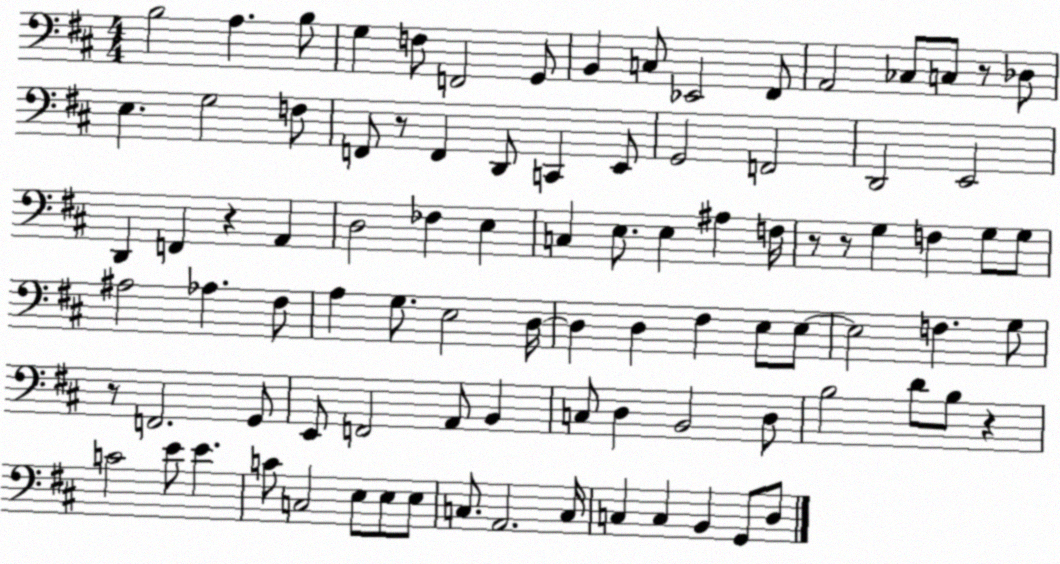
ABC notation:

X:1
T:
M:4/4
L:1/8
K:D clef=bass
B,4 A,3 B, | G,2 =F, =F,,4 G,, | B,,2 =C, _E,,4 F,, | A,,4 _C, =C, z _D, |
E,3 G,4 =F, | =F,, z =F,,2 D,, =C,,2 E,, | G,,4 =F,,4 | D,,4 E,,4 |
D,,2 =F,,2 z2 A,,2 | D,4 _F,2 E,2 | =C,2 E,3/2 E,2 ^A,2 =F,/2 | z z G,2 =F,2 G, G, |
^A,4 _A,3 F, | A,2 G,3/2 E,4 D,/2- | D,2 D,2 F,2 E, E,- | E,4 =F,3 G, |
z =F,,6 G,, | E,, =F,,4 A,, B,,2 | =C, D,2 B,,4 D, | B,4 D B, z2 |
=C4 E E3 | =C =C,4 E, E, E, | =C,3/2 A,,6 =C,/2 | =C,2 =C,2 B,,2 G,, D, |]